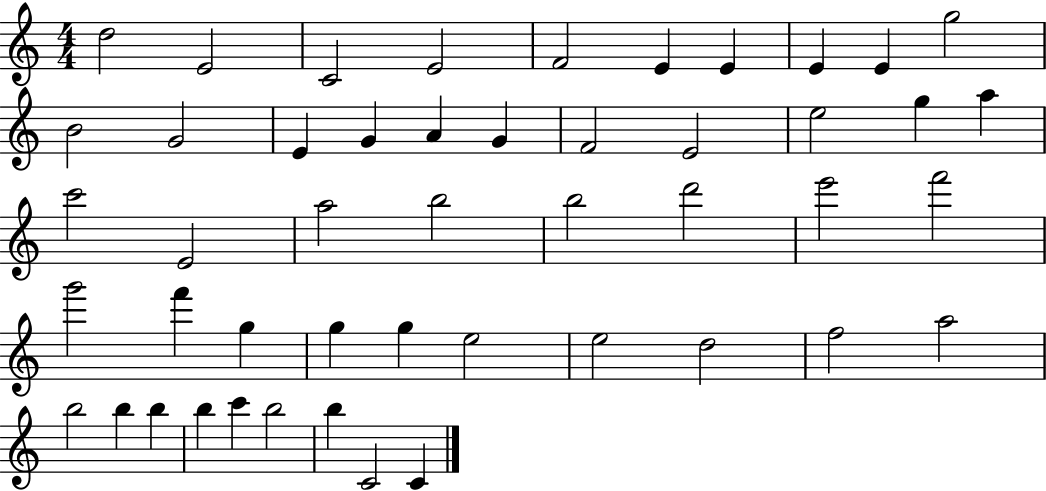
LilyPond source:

{
  \clef treble
  \numericTimeSignature
  \time 4/4
  \key c \major
  d''2 e'2 | c'2 e'2 | f'2 e'4 e'4 | e'4 e'4 g''2 | \break b'2 g'2 | e'4 g'4 a'4 g'4 | f'2 e'2 | e''2 g''4 a''4 | \break c'''2 e'2 | a''2 b''2 | b''2 d'''2 | e'''2 f'''2 | \break g'''2 f'''4 g''4 | g''4 g''4 e''2 | e''2 d''2 | f''2 a''2 | \break b''2 b''4 b''4 | b''4 c'''4 b''2 | b''4 c'2 c'4 | \bar "|."
}